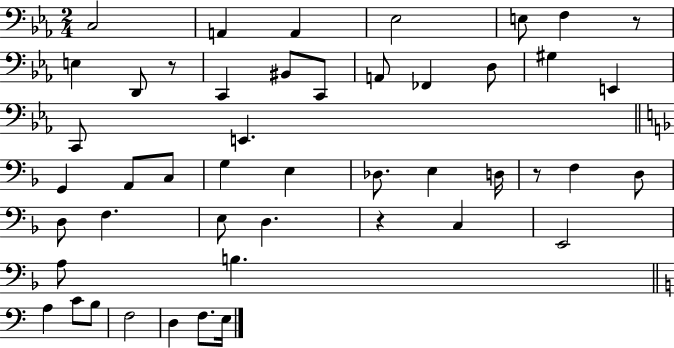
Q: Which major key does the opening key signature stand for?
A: Eb major